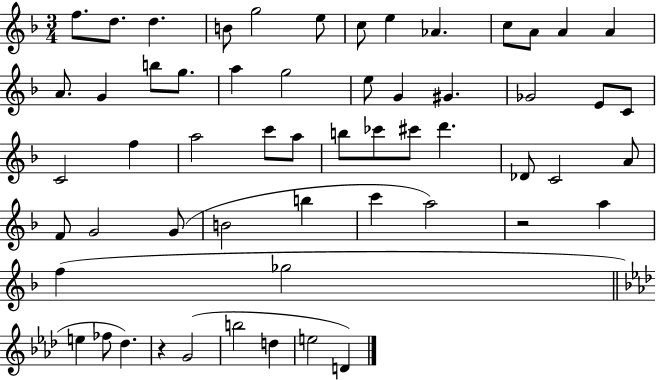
F5/e. D5/e. D5/q. B4/e G5/h E5/e C5/e E5/q Ab4/q. C5/e A4/e A4/q A4/q A4/e. G4/q B5/e G5/e. A5/q G5/h E5/e G4/q G#4/q. Gb4/h E4/e C4/e C4/h F5/q A5/h C6/e A5/e B5/e Cb6/e C#6/e D6/q. Db4/e C4/h A4/e F4/e G4/h G4/e B4/h B5/q C6/q A5/h R/h A5/q F5/q Gb5/h E5/q Fb5/e Db5/q. R/q G4/h B5/h D5/q E5/h D4/q